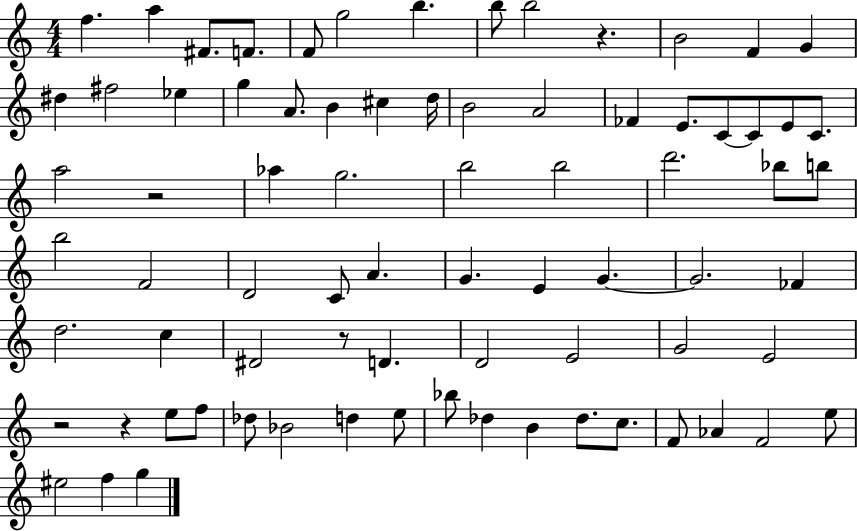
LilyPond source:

{
  \clef treble
  \numericTimeSignature
  \time 4/4
  \key c \major
  f''4. a''4 fis'8. f'8. | f'8 g''2 b''4. | b''8 b''2 r4. | b'2 f'4 g'4 | \break dis''4 fis''2 ees''4 | g''4 a'8. b'4 cis''4 d''16 | b'2 a'2 | fes'4 e'8. c'8~ c'8 e'8 c'8. | \break a''2 r2 | aes''4 g''2. | b''2 b''2 | d'''2. bes''8 b''8 | \break b''2 f'2 | d'2 c'8 a'4. | g'4. e'4 g'4.~ | g'2. fes'4 | \break d''2. c''4 | dis'2 r8 d'4. | d'2 e'2 | g'2 e'2 | \break r2 r4 e''8 f''8 | des''8 bes'2 d''4 e''8 | bes''8 des''4 b'4 des''8. c''8. | f'8 aes'4 f'2 e''8 | \break eis''2 f''4 g''4 | \bar "|."
}